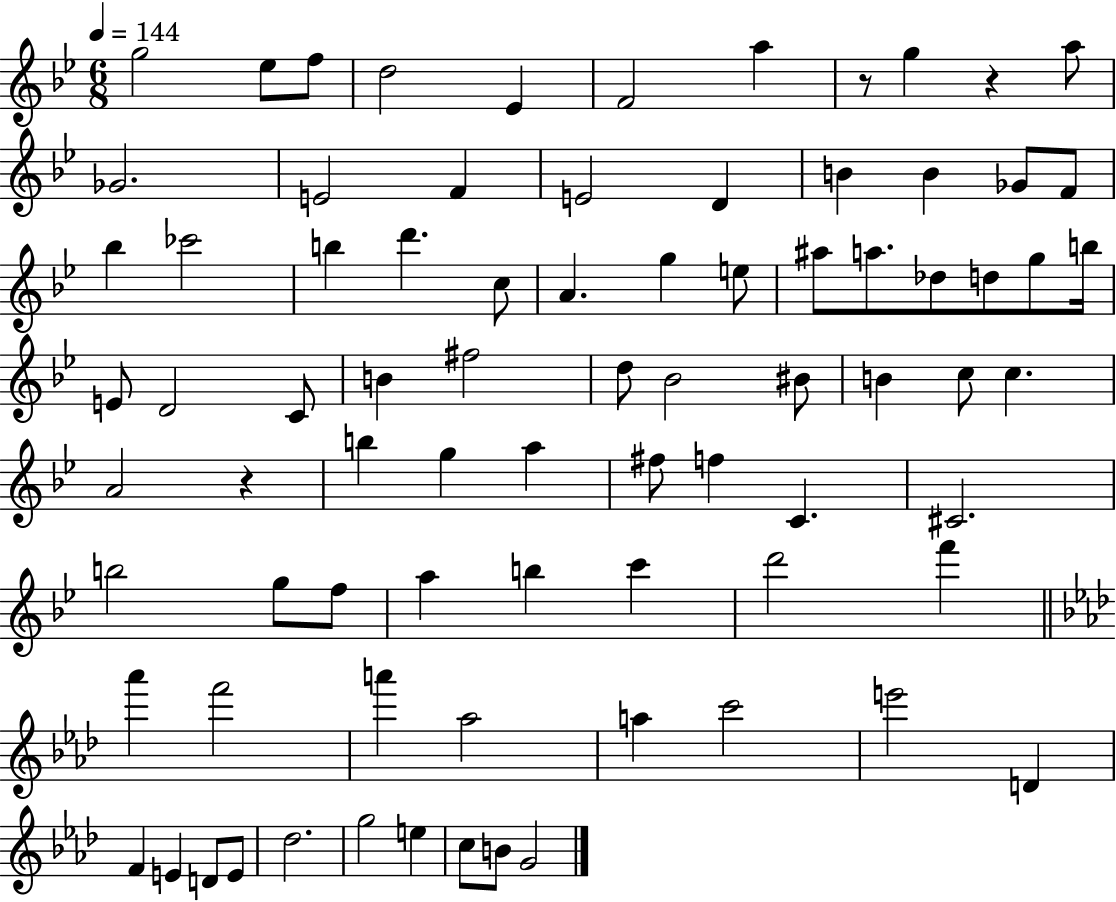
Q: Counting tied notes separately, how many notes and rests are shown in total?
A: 80